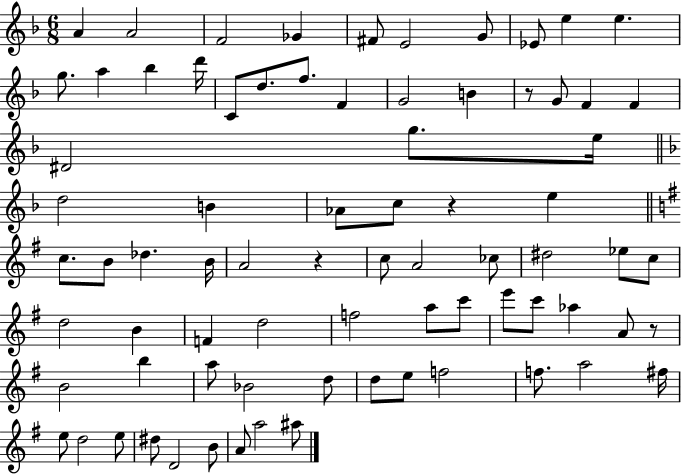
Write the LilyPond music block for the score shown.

{
  \clef treble
  \numericTimeSignature
  \time 6/8
  \key f \major
  a'4 a'2 | f'2 ges'4 | fis'8 e'2 g'8 | ees'8 e''4 e''4. | \break g''8. a''4 bes''4 d'''16 | c'8 d''8. f''8. f'4 | g'2 b'4 | r8 g'8 f'4 f'4 | \break dis'2 g''8. e''16 | \bar "||" \break \key d \minor d''2 b'4 | aes'8 c''8 r4 e''4 | \bar "||" \break \key e \minor c''8. b'8 des''4. b'16 | a'2 r4 | c''8 a'2 ces''8 | dis''2 ees''8 c''8 | \break d''2 b'4 | f'4 d''2 | f''2 a''8 c'''8 | e'''8 c'''8 aes''4 a'8 r8 | \break b'2 b''4 | a''8 bes'2 d''8 | d''8 e''8 f''2 | f''8. a''2 fis''16 | \break e''8 d''2 e''8 | dis''8 d'2 b'8 | a'8 a''2 ais''8 | \bar "|."
}